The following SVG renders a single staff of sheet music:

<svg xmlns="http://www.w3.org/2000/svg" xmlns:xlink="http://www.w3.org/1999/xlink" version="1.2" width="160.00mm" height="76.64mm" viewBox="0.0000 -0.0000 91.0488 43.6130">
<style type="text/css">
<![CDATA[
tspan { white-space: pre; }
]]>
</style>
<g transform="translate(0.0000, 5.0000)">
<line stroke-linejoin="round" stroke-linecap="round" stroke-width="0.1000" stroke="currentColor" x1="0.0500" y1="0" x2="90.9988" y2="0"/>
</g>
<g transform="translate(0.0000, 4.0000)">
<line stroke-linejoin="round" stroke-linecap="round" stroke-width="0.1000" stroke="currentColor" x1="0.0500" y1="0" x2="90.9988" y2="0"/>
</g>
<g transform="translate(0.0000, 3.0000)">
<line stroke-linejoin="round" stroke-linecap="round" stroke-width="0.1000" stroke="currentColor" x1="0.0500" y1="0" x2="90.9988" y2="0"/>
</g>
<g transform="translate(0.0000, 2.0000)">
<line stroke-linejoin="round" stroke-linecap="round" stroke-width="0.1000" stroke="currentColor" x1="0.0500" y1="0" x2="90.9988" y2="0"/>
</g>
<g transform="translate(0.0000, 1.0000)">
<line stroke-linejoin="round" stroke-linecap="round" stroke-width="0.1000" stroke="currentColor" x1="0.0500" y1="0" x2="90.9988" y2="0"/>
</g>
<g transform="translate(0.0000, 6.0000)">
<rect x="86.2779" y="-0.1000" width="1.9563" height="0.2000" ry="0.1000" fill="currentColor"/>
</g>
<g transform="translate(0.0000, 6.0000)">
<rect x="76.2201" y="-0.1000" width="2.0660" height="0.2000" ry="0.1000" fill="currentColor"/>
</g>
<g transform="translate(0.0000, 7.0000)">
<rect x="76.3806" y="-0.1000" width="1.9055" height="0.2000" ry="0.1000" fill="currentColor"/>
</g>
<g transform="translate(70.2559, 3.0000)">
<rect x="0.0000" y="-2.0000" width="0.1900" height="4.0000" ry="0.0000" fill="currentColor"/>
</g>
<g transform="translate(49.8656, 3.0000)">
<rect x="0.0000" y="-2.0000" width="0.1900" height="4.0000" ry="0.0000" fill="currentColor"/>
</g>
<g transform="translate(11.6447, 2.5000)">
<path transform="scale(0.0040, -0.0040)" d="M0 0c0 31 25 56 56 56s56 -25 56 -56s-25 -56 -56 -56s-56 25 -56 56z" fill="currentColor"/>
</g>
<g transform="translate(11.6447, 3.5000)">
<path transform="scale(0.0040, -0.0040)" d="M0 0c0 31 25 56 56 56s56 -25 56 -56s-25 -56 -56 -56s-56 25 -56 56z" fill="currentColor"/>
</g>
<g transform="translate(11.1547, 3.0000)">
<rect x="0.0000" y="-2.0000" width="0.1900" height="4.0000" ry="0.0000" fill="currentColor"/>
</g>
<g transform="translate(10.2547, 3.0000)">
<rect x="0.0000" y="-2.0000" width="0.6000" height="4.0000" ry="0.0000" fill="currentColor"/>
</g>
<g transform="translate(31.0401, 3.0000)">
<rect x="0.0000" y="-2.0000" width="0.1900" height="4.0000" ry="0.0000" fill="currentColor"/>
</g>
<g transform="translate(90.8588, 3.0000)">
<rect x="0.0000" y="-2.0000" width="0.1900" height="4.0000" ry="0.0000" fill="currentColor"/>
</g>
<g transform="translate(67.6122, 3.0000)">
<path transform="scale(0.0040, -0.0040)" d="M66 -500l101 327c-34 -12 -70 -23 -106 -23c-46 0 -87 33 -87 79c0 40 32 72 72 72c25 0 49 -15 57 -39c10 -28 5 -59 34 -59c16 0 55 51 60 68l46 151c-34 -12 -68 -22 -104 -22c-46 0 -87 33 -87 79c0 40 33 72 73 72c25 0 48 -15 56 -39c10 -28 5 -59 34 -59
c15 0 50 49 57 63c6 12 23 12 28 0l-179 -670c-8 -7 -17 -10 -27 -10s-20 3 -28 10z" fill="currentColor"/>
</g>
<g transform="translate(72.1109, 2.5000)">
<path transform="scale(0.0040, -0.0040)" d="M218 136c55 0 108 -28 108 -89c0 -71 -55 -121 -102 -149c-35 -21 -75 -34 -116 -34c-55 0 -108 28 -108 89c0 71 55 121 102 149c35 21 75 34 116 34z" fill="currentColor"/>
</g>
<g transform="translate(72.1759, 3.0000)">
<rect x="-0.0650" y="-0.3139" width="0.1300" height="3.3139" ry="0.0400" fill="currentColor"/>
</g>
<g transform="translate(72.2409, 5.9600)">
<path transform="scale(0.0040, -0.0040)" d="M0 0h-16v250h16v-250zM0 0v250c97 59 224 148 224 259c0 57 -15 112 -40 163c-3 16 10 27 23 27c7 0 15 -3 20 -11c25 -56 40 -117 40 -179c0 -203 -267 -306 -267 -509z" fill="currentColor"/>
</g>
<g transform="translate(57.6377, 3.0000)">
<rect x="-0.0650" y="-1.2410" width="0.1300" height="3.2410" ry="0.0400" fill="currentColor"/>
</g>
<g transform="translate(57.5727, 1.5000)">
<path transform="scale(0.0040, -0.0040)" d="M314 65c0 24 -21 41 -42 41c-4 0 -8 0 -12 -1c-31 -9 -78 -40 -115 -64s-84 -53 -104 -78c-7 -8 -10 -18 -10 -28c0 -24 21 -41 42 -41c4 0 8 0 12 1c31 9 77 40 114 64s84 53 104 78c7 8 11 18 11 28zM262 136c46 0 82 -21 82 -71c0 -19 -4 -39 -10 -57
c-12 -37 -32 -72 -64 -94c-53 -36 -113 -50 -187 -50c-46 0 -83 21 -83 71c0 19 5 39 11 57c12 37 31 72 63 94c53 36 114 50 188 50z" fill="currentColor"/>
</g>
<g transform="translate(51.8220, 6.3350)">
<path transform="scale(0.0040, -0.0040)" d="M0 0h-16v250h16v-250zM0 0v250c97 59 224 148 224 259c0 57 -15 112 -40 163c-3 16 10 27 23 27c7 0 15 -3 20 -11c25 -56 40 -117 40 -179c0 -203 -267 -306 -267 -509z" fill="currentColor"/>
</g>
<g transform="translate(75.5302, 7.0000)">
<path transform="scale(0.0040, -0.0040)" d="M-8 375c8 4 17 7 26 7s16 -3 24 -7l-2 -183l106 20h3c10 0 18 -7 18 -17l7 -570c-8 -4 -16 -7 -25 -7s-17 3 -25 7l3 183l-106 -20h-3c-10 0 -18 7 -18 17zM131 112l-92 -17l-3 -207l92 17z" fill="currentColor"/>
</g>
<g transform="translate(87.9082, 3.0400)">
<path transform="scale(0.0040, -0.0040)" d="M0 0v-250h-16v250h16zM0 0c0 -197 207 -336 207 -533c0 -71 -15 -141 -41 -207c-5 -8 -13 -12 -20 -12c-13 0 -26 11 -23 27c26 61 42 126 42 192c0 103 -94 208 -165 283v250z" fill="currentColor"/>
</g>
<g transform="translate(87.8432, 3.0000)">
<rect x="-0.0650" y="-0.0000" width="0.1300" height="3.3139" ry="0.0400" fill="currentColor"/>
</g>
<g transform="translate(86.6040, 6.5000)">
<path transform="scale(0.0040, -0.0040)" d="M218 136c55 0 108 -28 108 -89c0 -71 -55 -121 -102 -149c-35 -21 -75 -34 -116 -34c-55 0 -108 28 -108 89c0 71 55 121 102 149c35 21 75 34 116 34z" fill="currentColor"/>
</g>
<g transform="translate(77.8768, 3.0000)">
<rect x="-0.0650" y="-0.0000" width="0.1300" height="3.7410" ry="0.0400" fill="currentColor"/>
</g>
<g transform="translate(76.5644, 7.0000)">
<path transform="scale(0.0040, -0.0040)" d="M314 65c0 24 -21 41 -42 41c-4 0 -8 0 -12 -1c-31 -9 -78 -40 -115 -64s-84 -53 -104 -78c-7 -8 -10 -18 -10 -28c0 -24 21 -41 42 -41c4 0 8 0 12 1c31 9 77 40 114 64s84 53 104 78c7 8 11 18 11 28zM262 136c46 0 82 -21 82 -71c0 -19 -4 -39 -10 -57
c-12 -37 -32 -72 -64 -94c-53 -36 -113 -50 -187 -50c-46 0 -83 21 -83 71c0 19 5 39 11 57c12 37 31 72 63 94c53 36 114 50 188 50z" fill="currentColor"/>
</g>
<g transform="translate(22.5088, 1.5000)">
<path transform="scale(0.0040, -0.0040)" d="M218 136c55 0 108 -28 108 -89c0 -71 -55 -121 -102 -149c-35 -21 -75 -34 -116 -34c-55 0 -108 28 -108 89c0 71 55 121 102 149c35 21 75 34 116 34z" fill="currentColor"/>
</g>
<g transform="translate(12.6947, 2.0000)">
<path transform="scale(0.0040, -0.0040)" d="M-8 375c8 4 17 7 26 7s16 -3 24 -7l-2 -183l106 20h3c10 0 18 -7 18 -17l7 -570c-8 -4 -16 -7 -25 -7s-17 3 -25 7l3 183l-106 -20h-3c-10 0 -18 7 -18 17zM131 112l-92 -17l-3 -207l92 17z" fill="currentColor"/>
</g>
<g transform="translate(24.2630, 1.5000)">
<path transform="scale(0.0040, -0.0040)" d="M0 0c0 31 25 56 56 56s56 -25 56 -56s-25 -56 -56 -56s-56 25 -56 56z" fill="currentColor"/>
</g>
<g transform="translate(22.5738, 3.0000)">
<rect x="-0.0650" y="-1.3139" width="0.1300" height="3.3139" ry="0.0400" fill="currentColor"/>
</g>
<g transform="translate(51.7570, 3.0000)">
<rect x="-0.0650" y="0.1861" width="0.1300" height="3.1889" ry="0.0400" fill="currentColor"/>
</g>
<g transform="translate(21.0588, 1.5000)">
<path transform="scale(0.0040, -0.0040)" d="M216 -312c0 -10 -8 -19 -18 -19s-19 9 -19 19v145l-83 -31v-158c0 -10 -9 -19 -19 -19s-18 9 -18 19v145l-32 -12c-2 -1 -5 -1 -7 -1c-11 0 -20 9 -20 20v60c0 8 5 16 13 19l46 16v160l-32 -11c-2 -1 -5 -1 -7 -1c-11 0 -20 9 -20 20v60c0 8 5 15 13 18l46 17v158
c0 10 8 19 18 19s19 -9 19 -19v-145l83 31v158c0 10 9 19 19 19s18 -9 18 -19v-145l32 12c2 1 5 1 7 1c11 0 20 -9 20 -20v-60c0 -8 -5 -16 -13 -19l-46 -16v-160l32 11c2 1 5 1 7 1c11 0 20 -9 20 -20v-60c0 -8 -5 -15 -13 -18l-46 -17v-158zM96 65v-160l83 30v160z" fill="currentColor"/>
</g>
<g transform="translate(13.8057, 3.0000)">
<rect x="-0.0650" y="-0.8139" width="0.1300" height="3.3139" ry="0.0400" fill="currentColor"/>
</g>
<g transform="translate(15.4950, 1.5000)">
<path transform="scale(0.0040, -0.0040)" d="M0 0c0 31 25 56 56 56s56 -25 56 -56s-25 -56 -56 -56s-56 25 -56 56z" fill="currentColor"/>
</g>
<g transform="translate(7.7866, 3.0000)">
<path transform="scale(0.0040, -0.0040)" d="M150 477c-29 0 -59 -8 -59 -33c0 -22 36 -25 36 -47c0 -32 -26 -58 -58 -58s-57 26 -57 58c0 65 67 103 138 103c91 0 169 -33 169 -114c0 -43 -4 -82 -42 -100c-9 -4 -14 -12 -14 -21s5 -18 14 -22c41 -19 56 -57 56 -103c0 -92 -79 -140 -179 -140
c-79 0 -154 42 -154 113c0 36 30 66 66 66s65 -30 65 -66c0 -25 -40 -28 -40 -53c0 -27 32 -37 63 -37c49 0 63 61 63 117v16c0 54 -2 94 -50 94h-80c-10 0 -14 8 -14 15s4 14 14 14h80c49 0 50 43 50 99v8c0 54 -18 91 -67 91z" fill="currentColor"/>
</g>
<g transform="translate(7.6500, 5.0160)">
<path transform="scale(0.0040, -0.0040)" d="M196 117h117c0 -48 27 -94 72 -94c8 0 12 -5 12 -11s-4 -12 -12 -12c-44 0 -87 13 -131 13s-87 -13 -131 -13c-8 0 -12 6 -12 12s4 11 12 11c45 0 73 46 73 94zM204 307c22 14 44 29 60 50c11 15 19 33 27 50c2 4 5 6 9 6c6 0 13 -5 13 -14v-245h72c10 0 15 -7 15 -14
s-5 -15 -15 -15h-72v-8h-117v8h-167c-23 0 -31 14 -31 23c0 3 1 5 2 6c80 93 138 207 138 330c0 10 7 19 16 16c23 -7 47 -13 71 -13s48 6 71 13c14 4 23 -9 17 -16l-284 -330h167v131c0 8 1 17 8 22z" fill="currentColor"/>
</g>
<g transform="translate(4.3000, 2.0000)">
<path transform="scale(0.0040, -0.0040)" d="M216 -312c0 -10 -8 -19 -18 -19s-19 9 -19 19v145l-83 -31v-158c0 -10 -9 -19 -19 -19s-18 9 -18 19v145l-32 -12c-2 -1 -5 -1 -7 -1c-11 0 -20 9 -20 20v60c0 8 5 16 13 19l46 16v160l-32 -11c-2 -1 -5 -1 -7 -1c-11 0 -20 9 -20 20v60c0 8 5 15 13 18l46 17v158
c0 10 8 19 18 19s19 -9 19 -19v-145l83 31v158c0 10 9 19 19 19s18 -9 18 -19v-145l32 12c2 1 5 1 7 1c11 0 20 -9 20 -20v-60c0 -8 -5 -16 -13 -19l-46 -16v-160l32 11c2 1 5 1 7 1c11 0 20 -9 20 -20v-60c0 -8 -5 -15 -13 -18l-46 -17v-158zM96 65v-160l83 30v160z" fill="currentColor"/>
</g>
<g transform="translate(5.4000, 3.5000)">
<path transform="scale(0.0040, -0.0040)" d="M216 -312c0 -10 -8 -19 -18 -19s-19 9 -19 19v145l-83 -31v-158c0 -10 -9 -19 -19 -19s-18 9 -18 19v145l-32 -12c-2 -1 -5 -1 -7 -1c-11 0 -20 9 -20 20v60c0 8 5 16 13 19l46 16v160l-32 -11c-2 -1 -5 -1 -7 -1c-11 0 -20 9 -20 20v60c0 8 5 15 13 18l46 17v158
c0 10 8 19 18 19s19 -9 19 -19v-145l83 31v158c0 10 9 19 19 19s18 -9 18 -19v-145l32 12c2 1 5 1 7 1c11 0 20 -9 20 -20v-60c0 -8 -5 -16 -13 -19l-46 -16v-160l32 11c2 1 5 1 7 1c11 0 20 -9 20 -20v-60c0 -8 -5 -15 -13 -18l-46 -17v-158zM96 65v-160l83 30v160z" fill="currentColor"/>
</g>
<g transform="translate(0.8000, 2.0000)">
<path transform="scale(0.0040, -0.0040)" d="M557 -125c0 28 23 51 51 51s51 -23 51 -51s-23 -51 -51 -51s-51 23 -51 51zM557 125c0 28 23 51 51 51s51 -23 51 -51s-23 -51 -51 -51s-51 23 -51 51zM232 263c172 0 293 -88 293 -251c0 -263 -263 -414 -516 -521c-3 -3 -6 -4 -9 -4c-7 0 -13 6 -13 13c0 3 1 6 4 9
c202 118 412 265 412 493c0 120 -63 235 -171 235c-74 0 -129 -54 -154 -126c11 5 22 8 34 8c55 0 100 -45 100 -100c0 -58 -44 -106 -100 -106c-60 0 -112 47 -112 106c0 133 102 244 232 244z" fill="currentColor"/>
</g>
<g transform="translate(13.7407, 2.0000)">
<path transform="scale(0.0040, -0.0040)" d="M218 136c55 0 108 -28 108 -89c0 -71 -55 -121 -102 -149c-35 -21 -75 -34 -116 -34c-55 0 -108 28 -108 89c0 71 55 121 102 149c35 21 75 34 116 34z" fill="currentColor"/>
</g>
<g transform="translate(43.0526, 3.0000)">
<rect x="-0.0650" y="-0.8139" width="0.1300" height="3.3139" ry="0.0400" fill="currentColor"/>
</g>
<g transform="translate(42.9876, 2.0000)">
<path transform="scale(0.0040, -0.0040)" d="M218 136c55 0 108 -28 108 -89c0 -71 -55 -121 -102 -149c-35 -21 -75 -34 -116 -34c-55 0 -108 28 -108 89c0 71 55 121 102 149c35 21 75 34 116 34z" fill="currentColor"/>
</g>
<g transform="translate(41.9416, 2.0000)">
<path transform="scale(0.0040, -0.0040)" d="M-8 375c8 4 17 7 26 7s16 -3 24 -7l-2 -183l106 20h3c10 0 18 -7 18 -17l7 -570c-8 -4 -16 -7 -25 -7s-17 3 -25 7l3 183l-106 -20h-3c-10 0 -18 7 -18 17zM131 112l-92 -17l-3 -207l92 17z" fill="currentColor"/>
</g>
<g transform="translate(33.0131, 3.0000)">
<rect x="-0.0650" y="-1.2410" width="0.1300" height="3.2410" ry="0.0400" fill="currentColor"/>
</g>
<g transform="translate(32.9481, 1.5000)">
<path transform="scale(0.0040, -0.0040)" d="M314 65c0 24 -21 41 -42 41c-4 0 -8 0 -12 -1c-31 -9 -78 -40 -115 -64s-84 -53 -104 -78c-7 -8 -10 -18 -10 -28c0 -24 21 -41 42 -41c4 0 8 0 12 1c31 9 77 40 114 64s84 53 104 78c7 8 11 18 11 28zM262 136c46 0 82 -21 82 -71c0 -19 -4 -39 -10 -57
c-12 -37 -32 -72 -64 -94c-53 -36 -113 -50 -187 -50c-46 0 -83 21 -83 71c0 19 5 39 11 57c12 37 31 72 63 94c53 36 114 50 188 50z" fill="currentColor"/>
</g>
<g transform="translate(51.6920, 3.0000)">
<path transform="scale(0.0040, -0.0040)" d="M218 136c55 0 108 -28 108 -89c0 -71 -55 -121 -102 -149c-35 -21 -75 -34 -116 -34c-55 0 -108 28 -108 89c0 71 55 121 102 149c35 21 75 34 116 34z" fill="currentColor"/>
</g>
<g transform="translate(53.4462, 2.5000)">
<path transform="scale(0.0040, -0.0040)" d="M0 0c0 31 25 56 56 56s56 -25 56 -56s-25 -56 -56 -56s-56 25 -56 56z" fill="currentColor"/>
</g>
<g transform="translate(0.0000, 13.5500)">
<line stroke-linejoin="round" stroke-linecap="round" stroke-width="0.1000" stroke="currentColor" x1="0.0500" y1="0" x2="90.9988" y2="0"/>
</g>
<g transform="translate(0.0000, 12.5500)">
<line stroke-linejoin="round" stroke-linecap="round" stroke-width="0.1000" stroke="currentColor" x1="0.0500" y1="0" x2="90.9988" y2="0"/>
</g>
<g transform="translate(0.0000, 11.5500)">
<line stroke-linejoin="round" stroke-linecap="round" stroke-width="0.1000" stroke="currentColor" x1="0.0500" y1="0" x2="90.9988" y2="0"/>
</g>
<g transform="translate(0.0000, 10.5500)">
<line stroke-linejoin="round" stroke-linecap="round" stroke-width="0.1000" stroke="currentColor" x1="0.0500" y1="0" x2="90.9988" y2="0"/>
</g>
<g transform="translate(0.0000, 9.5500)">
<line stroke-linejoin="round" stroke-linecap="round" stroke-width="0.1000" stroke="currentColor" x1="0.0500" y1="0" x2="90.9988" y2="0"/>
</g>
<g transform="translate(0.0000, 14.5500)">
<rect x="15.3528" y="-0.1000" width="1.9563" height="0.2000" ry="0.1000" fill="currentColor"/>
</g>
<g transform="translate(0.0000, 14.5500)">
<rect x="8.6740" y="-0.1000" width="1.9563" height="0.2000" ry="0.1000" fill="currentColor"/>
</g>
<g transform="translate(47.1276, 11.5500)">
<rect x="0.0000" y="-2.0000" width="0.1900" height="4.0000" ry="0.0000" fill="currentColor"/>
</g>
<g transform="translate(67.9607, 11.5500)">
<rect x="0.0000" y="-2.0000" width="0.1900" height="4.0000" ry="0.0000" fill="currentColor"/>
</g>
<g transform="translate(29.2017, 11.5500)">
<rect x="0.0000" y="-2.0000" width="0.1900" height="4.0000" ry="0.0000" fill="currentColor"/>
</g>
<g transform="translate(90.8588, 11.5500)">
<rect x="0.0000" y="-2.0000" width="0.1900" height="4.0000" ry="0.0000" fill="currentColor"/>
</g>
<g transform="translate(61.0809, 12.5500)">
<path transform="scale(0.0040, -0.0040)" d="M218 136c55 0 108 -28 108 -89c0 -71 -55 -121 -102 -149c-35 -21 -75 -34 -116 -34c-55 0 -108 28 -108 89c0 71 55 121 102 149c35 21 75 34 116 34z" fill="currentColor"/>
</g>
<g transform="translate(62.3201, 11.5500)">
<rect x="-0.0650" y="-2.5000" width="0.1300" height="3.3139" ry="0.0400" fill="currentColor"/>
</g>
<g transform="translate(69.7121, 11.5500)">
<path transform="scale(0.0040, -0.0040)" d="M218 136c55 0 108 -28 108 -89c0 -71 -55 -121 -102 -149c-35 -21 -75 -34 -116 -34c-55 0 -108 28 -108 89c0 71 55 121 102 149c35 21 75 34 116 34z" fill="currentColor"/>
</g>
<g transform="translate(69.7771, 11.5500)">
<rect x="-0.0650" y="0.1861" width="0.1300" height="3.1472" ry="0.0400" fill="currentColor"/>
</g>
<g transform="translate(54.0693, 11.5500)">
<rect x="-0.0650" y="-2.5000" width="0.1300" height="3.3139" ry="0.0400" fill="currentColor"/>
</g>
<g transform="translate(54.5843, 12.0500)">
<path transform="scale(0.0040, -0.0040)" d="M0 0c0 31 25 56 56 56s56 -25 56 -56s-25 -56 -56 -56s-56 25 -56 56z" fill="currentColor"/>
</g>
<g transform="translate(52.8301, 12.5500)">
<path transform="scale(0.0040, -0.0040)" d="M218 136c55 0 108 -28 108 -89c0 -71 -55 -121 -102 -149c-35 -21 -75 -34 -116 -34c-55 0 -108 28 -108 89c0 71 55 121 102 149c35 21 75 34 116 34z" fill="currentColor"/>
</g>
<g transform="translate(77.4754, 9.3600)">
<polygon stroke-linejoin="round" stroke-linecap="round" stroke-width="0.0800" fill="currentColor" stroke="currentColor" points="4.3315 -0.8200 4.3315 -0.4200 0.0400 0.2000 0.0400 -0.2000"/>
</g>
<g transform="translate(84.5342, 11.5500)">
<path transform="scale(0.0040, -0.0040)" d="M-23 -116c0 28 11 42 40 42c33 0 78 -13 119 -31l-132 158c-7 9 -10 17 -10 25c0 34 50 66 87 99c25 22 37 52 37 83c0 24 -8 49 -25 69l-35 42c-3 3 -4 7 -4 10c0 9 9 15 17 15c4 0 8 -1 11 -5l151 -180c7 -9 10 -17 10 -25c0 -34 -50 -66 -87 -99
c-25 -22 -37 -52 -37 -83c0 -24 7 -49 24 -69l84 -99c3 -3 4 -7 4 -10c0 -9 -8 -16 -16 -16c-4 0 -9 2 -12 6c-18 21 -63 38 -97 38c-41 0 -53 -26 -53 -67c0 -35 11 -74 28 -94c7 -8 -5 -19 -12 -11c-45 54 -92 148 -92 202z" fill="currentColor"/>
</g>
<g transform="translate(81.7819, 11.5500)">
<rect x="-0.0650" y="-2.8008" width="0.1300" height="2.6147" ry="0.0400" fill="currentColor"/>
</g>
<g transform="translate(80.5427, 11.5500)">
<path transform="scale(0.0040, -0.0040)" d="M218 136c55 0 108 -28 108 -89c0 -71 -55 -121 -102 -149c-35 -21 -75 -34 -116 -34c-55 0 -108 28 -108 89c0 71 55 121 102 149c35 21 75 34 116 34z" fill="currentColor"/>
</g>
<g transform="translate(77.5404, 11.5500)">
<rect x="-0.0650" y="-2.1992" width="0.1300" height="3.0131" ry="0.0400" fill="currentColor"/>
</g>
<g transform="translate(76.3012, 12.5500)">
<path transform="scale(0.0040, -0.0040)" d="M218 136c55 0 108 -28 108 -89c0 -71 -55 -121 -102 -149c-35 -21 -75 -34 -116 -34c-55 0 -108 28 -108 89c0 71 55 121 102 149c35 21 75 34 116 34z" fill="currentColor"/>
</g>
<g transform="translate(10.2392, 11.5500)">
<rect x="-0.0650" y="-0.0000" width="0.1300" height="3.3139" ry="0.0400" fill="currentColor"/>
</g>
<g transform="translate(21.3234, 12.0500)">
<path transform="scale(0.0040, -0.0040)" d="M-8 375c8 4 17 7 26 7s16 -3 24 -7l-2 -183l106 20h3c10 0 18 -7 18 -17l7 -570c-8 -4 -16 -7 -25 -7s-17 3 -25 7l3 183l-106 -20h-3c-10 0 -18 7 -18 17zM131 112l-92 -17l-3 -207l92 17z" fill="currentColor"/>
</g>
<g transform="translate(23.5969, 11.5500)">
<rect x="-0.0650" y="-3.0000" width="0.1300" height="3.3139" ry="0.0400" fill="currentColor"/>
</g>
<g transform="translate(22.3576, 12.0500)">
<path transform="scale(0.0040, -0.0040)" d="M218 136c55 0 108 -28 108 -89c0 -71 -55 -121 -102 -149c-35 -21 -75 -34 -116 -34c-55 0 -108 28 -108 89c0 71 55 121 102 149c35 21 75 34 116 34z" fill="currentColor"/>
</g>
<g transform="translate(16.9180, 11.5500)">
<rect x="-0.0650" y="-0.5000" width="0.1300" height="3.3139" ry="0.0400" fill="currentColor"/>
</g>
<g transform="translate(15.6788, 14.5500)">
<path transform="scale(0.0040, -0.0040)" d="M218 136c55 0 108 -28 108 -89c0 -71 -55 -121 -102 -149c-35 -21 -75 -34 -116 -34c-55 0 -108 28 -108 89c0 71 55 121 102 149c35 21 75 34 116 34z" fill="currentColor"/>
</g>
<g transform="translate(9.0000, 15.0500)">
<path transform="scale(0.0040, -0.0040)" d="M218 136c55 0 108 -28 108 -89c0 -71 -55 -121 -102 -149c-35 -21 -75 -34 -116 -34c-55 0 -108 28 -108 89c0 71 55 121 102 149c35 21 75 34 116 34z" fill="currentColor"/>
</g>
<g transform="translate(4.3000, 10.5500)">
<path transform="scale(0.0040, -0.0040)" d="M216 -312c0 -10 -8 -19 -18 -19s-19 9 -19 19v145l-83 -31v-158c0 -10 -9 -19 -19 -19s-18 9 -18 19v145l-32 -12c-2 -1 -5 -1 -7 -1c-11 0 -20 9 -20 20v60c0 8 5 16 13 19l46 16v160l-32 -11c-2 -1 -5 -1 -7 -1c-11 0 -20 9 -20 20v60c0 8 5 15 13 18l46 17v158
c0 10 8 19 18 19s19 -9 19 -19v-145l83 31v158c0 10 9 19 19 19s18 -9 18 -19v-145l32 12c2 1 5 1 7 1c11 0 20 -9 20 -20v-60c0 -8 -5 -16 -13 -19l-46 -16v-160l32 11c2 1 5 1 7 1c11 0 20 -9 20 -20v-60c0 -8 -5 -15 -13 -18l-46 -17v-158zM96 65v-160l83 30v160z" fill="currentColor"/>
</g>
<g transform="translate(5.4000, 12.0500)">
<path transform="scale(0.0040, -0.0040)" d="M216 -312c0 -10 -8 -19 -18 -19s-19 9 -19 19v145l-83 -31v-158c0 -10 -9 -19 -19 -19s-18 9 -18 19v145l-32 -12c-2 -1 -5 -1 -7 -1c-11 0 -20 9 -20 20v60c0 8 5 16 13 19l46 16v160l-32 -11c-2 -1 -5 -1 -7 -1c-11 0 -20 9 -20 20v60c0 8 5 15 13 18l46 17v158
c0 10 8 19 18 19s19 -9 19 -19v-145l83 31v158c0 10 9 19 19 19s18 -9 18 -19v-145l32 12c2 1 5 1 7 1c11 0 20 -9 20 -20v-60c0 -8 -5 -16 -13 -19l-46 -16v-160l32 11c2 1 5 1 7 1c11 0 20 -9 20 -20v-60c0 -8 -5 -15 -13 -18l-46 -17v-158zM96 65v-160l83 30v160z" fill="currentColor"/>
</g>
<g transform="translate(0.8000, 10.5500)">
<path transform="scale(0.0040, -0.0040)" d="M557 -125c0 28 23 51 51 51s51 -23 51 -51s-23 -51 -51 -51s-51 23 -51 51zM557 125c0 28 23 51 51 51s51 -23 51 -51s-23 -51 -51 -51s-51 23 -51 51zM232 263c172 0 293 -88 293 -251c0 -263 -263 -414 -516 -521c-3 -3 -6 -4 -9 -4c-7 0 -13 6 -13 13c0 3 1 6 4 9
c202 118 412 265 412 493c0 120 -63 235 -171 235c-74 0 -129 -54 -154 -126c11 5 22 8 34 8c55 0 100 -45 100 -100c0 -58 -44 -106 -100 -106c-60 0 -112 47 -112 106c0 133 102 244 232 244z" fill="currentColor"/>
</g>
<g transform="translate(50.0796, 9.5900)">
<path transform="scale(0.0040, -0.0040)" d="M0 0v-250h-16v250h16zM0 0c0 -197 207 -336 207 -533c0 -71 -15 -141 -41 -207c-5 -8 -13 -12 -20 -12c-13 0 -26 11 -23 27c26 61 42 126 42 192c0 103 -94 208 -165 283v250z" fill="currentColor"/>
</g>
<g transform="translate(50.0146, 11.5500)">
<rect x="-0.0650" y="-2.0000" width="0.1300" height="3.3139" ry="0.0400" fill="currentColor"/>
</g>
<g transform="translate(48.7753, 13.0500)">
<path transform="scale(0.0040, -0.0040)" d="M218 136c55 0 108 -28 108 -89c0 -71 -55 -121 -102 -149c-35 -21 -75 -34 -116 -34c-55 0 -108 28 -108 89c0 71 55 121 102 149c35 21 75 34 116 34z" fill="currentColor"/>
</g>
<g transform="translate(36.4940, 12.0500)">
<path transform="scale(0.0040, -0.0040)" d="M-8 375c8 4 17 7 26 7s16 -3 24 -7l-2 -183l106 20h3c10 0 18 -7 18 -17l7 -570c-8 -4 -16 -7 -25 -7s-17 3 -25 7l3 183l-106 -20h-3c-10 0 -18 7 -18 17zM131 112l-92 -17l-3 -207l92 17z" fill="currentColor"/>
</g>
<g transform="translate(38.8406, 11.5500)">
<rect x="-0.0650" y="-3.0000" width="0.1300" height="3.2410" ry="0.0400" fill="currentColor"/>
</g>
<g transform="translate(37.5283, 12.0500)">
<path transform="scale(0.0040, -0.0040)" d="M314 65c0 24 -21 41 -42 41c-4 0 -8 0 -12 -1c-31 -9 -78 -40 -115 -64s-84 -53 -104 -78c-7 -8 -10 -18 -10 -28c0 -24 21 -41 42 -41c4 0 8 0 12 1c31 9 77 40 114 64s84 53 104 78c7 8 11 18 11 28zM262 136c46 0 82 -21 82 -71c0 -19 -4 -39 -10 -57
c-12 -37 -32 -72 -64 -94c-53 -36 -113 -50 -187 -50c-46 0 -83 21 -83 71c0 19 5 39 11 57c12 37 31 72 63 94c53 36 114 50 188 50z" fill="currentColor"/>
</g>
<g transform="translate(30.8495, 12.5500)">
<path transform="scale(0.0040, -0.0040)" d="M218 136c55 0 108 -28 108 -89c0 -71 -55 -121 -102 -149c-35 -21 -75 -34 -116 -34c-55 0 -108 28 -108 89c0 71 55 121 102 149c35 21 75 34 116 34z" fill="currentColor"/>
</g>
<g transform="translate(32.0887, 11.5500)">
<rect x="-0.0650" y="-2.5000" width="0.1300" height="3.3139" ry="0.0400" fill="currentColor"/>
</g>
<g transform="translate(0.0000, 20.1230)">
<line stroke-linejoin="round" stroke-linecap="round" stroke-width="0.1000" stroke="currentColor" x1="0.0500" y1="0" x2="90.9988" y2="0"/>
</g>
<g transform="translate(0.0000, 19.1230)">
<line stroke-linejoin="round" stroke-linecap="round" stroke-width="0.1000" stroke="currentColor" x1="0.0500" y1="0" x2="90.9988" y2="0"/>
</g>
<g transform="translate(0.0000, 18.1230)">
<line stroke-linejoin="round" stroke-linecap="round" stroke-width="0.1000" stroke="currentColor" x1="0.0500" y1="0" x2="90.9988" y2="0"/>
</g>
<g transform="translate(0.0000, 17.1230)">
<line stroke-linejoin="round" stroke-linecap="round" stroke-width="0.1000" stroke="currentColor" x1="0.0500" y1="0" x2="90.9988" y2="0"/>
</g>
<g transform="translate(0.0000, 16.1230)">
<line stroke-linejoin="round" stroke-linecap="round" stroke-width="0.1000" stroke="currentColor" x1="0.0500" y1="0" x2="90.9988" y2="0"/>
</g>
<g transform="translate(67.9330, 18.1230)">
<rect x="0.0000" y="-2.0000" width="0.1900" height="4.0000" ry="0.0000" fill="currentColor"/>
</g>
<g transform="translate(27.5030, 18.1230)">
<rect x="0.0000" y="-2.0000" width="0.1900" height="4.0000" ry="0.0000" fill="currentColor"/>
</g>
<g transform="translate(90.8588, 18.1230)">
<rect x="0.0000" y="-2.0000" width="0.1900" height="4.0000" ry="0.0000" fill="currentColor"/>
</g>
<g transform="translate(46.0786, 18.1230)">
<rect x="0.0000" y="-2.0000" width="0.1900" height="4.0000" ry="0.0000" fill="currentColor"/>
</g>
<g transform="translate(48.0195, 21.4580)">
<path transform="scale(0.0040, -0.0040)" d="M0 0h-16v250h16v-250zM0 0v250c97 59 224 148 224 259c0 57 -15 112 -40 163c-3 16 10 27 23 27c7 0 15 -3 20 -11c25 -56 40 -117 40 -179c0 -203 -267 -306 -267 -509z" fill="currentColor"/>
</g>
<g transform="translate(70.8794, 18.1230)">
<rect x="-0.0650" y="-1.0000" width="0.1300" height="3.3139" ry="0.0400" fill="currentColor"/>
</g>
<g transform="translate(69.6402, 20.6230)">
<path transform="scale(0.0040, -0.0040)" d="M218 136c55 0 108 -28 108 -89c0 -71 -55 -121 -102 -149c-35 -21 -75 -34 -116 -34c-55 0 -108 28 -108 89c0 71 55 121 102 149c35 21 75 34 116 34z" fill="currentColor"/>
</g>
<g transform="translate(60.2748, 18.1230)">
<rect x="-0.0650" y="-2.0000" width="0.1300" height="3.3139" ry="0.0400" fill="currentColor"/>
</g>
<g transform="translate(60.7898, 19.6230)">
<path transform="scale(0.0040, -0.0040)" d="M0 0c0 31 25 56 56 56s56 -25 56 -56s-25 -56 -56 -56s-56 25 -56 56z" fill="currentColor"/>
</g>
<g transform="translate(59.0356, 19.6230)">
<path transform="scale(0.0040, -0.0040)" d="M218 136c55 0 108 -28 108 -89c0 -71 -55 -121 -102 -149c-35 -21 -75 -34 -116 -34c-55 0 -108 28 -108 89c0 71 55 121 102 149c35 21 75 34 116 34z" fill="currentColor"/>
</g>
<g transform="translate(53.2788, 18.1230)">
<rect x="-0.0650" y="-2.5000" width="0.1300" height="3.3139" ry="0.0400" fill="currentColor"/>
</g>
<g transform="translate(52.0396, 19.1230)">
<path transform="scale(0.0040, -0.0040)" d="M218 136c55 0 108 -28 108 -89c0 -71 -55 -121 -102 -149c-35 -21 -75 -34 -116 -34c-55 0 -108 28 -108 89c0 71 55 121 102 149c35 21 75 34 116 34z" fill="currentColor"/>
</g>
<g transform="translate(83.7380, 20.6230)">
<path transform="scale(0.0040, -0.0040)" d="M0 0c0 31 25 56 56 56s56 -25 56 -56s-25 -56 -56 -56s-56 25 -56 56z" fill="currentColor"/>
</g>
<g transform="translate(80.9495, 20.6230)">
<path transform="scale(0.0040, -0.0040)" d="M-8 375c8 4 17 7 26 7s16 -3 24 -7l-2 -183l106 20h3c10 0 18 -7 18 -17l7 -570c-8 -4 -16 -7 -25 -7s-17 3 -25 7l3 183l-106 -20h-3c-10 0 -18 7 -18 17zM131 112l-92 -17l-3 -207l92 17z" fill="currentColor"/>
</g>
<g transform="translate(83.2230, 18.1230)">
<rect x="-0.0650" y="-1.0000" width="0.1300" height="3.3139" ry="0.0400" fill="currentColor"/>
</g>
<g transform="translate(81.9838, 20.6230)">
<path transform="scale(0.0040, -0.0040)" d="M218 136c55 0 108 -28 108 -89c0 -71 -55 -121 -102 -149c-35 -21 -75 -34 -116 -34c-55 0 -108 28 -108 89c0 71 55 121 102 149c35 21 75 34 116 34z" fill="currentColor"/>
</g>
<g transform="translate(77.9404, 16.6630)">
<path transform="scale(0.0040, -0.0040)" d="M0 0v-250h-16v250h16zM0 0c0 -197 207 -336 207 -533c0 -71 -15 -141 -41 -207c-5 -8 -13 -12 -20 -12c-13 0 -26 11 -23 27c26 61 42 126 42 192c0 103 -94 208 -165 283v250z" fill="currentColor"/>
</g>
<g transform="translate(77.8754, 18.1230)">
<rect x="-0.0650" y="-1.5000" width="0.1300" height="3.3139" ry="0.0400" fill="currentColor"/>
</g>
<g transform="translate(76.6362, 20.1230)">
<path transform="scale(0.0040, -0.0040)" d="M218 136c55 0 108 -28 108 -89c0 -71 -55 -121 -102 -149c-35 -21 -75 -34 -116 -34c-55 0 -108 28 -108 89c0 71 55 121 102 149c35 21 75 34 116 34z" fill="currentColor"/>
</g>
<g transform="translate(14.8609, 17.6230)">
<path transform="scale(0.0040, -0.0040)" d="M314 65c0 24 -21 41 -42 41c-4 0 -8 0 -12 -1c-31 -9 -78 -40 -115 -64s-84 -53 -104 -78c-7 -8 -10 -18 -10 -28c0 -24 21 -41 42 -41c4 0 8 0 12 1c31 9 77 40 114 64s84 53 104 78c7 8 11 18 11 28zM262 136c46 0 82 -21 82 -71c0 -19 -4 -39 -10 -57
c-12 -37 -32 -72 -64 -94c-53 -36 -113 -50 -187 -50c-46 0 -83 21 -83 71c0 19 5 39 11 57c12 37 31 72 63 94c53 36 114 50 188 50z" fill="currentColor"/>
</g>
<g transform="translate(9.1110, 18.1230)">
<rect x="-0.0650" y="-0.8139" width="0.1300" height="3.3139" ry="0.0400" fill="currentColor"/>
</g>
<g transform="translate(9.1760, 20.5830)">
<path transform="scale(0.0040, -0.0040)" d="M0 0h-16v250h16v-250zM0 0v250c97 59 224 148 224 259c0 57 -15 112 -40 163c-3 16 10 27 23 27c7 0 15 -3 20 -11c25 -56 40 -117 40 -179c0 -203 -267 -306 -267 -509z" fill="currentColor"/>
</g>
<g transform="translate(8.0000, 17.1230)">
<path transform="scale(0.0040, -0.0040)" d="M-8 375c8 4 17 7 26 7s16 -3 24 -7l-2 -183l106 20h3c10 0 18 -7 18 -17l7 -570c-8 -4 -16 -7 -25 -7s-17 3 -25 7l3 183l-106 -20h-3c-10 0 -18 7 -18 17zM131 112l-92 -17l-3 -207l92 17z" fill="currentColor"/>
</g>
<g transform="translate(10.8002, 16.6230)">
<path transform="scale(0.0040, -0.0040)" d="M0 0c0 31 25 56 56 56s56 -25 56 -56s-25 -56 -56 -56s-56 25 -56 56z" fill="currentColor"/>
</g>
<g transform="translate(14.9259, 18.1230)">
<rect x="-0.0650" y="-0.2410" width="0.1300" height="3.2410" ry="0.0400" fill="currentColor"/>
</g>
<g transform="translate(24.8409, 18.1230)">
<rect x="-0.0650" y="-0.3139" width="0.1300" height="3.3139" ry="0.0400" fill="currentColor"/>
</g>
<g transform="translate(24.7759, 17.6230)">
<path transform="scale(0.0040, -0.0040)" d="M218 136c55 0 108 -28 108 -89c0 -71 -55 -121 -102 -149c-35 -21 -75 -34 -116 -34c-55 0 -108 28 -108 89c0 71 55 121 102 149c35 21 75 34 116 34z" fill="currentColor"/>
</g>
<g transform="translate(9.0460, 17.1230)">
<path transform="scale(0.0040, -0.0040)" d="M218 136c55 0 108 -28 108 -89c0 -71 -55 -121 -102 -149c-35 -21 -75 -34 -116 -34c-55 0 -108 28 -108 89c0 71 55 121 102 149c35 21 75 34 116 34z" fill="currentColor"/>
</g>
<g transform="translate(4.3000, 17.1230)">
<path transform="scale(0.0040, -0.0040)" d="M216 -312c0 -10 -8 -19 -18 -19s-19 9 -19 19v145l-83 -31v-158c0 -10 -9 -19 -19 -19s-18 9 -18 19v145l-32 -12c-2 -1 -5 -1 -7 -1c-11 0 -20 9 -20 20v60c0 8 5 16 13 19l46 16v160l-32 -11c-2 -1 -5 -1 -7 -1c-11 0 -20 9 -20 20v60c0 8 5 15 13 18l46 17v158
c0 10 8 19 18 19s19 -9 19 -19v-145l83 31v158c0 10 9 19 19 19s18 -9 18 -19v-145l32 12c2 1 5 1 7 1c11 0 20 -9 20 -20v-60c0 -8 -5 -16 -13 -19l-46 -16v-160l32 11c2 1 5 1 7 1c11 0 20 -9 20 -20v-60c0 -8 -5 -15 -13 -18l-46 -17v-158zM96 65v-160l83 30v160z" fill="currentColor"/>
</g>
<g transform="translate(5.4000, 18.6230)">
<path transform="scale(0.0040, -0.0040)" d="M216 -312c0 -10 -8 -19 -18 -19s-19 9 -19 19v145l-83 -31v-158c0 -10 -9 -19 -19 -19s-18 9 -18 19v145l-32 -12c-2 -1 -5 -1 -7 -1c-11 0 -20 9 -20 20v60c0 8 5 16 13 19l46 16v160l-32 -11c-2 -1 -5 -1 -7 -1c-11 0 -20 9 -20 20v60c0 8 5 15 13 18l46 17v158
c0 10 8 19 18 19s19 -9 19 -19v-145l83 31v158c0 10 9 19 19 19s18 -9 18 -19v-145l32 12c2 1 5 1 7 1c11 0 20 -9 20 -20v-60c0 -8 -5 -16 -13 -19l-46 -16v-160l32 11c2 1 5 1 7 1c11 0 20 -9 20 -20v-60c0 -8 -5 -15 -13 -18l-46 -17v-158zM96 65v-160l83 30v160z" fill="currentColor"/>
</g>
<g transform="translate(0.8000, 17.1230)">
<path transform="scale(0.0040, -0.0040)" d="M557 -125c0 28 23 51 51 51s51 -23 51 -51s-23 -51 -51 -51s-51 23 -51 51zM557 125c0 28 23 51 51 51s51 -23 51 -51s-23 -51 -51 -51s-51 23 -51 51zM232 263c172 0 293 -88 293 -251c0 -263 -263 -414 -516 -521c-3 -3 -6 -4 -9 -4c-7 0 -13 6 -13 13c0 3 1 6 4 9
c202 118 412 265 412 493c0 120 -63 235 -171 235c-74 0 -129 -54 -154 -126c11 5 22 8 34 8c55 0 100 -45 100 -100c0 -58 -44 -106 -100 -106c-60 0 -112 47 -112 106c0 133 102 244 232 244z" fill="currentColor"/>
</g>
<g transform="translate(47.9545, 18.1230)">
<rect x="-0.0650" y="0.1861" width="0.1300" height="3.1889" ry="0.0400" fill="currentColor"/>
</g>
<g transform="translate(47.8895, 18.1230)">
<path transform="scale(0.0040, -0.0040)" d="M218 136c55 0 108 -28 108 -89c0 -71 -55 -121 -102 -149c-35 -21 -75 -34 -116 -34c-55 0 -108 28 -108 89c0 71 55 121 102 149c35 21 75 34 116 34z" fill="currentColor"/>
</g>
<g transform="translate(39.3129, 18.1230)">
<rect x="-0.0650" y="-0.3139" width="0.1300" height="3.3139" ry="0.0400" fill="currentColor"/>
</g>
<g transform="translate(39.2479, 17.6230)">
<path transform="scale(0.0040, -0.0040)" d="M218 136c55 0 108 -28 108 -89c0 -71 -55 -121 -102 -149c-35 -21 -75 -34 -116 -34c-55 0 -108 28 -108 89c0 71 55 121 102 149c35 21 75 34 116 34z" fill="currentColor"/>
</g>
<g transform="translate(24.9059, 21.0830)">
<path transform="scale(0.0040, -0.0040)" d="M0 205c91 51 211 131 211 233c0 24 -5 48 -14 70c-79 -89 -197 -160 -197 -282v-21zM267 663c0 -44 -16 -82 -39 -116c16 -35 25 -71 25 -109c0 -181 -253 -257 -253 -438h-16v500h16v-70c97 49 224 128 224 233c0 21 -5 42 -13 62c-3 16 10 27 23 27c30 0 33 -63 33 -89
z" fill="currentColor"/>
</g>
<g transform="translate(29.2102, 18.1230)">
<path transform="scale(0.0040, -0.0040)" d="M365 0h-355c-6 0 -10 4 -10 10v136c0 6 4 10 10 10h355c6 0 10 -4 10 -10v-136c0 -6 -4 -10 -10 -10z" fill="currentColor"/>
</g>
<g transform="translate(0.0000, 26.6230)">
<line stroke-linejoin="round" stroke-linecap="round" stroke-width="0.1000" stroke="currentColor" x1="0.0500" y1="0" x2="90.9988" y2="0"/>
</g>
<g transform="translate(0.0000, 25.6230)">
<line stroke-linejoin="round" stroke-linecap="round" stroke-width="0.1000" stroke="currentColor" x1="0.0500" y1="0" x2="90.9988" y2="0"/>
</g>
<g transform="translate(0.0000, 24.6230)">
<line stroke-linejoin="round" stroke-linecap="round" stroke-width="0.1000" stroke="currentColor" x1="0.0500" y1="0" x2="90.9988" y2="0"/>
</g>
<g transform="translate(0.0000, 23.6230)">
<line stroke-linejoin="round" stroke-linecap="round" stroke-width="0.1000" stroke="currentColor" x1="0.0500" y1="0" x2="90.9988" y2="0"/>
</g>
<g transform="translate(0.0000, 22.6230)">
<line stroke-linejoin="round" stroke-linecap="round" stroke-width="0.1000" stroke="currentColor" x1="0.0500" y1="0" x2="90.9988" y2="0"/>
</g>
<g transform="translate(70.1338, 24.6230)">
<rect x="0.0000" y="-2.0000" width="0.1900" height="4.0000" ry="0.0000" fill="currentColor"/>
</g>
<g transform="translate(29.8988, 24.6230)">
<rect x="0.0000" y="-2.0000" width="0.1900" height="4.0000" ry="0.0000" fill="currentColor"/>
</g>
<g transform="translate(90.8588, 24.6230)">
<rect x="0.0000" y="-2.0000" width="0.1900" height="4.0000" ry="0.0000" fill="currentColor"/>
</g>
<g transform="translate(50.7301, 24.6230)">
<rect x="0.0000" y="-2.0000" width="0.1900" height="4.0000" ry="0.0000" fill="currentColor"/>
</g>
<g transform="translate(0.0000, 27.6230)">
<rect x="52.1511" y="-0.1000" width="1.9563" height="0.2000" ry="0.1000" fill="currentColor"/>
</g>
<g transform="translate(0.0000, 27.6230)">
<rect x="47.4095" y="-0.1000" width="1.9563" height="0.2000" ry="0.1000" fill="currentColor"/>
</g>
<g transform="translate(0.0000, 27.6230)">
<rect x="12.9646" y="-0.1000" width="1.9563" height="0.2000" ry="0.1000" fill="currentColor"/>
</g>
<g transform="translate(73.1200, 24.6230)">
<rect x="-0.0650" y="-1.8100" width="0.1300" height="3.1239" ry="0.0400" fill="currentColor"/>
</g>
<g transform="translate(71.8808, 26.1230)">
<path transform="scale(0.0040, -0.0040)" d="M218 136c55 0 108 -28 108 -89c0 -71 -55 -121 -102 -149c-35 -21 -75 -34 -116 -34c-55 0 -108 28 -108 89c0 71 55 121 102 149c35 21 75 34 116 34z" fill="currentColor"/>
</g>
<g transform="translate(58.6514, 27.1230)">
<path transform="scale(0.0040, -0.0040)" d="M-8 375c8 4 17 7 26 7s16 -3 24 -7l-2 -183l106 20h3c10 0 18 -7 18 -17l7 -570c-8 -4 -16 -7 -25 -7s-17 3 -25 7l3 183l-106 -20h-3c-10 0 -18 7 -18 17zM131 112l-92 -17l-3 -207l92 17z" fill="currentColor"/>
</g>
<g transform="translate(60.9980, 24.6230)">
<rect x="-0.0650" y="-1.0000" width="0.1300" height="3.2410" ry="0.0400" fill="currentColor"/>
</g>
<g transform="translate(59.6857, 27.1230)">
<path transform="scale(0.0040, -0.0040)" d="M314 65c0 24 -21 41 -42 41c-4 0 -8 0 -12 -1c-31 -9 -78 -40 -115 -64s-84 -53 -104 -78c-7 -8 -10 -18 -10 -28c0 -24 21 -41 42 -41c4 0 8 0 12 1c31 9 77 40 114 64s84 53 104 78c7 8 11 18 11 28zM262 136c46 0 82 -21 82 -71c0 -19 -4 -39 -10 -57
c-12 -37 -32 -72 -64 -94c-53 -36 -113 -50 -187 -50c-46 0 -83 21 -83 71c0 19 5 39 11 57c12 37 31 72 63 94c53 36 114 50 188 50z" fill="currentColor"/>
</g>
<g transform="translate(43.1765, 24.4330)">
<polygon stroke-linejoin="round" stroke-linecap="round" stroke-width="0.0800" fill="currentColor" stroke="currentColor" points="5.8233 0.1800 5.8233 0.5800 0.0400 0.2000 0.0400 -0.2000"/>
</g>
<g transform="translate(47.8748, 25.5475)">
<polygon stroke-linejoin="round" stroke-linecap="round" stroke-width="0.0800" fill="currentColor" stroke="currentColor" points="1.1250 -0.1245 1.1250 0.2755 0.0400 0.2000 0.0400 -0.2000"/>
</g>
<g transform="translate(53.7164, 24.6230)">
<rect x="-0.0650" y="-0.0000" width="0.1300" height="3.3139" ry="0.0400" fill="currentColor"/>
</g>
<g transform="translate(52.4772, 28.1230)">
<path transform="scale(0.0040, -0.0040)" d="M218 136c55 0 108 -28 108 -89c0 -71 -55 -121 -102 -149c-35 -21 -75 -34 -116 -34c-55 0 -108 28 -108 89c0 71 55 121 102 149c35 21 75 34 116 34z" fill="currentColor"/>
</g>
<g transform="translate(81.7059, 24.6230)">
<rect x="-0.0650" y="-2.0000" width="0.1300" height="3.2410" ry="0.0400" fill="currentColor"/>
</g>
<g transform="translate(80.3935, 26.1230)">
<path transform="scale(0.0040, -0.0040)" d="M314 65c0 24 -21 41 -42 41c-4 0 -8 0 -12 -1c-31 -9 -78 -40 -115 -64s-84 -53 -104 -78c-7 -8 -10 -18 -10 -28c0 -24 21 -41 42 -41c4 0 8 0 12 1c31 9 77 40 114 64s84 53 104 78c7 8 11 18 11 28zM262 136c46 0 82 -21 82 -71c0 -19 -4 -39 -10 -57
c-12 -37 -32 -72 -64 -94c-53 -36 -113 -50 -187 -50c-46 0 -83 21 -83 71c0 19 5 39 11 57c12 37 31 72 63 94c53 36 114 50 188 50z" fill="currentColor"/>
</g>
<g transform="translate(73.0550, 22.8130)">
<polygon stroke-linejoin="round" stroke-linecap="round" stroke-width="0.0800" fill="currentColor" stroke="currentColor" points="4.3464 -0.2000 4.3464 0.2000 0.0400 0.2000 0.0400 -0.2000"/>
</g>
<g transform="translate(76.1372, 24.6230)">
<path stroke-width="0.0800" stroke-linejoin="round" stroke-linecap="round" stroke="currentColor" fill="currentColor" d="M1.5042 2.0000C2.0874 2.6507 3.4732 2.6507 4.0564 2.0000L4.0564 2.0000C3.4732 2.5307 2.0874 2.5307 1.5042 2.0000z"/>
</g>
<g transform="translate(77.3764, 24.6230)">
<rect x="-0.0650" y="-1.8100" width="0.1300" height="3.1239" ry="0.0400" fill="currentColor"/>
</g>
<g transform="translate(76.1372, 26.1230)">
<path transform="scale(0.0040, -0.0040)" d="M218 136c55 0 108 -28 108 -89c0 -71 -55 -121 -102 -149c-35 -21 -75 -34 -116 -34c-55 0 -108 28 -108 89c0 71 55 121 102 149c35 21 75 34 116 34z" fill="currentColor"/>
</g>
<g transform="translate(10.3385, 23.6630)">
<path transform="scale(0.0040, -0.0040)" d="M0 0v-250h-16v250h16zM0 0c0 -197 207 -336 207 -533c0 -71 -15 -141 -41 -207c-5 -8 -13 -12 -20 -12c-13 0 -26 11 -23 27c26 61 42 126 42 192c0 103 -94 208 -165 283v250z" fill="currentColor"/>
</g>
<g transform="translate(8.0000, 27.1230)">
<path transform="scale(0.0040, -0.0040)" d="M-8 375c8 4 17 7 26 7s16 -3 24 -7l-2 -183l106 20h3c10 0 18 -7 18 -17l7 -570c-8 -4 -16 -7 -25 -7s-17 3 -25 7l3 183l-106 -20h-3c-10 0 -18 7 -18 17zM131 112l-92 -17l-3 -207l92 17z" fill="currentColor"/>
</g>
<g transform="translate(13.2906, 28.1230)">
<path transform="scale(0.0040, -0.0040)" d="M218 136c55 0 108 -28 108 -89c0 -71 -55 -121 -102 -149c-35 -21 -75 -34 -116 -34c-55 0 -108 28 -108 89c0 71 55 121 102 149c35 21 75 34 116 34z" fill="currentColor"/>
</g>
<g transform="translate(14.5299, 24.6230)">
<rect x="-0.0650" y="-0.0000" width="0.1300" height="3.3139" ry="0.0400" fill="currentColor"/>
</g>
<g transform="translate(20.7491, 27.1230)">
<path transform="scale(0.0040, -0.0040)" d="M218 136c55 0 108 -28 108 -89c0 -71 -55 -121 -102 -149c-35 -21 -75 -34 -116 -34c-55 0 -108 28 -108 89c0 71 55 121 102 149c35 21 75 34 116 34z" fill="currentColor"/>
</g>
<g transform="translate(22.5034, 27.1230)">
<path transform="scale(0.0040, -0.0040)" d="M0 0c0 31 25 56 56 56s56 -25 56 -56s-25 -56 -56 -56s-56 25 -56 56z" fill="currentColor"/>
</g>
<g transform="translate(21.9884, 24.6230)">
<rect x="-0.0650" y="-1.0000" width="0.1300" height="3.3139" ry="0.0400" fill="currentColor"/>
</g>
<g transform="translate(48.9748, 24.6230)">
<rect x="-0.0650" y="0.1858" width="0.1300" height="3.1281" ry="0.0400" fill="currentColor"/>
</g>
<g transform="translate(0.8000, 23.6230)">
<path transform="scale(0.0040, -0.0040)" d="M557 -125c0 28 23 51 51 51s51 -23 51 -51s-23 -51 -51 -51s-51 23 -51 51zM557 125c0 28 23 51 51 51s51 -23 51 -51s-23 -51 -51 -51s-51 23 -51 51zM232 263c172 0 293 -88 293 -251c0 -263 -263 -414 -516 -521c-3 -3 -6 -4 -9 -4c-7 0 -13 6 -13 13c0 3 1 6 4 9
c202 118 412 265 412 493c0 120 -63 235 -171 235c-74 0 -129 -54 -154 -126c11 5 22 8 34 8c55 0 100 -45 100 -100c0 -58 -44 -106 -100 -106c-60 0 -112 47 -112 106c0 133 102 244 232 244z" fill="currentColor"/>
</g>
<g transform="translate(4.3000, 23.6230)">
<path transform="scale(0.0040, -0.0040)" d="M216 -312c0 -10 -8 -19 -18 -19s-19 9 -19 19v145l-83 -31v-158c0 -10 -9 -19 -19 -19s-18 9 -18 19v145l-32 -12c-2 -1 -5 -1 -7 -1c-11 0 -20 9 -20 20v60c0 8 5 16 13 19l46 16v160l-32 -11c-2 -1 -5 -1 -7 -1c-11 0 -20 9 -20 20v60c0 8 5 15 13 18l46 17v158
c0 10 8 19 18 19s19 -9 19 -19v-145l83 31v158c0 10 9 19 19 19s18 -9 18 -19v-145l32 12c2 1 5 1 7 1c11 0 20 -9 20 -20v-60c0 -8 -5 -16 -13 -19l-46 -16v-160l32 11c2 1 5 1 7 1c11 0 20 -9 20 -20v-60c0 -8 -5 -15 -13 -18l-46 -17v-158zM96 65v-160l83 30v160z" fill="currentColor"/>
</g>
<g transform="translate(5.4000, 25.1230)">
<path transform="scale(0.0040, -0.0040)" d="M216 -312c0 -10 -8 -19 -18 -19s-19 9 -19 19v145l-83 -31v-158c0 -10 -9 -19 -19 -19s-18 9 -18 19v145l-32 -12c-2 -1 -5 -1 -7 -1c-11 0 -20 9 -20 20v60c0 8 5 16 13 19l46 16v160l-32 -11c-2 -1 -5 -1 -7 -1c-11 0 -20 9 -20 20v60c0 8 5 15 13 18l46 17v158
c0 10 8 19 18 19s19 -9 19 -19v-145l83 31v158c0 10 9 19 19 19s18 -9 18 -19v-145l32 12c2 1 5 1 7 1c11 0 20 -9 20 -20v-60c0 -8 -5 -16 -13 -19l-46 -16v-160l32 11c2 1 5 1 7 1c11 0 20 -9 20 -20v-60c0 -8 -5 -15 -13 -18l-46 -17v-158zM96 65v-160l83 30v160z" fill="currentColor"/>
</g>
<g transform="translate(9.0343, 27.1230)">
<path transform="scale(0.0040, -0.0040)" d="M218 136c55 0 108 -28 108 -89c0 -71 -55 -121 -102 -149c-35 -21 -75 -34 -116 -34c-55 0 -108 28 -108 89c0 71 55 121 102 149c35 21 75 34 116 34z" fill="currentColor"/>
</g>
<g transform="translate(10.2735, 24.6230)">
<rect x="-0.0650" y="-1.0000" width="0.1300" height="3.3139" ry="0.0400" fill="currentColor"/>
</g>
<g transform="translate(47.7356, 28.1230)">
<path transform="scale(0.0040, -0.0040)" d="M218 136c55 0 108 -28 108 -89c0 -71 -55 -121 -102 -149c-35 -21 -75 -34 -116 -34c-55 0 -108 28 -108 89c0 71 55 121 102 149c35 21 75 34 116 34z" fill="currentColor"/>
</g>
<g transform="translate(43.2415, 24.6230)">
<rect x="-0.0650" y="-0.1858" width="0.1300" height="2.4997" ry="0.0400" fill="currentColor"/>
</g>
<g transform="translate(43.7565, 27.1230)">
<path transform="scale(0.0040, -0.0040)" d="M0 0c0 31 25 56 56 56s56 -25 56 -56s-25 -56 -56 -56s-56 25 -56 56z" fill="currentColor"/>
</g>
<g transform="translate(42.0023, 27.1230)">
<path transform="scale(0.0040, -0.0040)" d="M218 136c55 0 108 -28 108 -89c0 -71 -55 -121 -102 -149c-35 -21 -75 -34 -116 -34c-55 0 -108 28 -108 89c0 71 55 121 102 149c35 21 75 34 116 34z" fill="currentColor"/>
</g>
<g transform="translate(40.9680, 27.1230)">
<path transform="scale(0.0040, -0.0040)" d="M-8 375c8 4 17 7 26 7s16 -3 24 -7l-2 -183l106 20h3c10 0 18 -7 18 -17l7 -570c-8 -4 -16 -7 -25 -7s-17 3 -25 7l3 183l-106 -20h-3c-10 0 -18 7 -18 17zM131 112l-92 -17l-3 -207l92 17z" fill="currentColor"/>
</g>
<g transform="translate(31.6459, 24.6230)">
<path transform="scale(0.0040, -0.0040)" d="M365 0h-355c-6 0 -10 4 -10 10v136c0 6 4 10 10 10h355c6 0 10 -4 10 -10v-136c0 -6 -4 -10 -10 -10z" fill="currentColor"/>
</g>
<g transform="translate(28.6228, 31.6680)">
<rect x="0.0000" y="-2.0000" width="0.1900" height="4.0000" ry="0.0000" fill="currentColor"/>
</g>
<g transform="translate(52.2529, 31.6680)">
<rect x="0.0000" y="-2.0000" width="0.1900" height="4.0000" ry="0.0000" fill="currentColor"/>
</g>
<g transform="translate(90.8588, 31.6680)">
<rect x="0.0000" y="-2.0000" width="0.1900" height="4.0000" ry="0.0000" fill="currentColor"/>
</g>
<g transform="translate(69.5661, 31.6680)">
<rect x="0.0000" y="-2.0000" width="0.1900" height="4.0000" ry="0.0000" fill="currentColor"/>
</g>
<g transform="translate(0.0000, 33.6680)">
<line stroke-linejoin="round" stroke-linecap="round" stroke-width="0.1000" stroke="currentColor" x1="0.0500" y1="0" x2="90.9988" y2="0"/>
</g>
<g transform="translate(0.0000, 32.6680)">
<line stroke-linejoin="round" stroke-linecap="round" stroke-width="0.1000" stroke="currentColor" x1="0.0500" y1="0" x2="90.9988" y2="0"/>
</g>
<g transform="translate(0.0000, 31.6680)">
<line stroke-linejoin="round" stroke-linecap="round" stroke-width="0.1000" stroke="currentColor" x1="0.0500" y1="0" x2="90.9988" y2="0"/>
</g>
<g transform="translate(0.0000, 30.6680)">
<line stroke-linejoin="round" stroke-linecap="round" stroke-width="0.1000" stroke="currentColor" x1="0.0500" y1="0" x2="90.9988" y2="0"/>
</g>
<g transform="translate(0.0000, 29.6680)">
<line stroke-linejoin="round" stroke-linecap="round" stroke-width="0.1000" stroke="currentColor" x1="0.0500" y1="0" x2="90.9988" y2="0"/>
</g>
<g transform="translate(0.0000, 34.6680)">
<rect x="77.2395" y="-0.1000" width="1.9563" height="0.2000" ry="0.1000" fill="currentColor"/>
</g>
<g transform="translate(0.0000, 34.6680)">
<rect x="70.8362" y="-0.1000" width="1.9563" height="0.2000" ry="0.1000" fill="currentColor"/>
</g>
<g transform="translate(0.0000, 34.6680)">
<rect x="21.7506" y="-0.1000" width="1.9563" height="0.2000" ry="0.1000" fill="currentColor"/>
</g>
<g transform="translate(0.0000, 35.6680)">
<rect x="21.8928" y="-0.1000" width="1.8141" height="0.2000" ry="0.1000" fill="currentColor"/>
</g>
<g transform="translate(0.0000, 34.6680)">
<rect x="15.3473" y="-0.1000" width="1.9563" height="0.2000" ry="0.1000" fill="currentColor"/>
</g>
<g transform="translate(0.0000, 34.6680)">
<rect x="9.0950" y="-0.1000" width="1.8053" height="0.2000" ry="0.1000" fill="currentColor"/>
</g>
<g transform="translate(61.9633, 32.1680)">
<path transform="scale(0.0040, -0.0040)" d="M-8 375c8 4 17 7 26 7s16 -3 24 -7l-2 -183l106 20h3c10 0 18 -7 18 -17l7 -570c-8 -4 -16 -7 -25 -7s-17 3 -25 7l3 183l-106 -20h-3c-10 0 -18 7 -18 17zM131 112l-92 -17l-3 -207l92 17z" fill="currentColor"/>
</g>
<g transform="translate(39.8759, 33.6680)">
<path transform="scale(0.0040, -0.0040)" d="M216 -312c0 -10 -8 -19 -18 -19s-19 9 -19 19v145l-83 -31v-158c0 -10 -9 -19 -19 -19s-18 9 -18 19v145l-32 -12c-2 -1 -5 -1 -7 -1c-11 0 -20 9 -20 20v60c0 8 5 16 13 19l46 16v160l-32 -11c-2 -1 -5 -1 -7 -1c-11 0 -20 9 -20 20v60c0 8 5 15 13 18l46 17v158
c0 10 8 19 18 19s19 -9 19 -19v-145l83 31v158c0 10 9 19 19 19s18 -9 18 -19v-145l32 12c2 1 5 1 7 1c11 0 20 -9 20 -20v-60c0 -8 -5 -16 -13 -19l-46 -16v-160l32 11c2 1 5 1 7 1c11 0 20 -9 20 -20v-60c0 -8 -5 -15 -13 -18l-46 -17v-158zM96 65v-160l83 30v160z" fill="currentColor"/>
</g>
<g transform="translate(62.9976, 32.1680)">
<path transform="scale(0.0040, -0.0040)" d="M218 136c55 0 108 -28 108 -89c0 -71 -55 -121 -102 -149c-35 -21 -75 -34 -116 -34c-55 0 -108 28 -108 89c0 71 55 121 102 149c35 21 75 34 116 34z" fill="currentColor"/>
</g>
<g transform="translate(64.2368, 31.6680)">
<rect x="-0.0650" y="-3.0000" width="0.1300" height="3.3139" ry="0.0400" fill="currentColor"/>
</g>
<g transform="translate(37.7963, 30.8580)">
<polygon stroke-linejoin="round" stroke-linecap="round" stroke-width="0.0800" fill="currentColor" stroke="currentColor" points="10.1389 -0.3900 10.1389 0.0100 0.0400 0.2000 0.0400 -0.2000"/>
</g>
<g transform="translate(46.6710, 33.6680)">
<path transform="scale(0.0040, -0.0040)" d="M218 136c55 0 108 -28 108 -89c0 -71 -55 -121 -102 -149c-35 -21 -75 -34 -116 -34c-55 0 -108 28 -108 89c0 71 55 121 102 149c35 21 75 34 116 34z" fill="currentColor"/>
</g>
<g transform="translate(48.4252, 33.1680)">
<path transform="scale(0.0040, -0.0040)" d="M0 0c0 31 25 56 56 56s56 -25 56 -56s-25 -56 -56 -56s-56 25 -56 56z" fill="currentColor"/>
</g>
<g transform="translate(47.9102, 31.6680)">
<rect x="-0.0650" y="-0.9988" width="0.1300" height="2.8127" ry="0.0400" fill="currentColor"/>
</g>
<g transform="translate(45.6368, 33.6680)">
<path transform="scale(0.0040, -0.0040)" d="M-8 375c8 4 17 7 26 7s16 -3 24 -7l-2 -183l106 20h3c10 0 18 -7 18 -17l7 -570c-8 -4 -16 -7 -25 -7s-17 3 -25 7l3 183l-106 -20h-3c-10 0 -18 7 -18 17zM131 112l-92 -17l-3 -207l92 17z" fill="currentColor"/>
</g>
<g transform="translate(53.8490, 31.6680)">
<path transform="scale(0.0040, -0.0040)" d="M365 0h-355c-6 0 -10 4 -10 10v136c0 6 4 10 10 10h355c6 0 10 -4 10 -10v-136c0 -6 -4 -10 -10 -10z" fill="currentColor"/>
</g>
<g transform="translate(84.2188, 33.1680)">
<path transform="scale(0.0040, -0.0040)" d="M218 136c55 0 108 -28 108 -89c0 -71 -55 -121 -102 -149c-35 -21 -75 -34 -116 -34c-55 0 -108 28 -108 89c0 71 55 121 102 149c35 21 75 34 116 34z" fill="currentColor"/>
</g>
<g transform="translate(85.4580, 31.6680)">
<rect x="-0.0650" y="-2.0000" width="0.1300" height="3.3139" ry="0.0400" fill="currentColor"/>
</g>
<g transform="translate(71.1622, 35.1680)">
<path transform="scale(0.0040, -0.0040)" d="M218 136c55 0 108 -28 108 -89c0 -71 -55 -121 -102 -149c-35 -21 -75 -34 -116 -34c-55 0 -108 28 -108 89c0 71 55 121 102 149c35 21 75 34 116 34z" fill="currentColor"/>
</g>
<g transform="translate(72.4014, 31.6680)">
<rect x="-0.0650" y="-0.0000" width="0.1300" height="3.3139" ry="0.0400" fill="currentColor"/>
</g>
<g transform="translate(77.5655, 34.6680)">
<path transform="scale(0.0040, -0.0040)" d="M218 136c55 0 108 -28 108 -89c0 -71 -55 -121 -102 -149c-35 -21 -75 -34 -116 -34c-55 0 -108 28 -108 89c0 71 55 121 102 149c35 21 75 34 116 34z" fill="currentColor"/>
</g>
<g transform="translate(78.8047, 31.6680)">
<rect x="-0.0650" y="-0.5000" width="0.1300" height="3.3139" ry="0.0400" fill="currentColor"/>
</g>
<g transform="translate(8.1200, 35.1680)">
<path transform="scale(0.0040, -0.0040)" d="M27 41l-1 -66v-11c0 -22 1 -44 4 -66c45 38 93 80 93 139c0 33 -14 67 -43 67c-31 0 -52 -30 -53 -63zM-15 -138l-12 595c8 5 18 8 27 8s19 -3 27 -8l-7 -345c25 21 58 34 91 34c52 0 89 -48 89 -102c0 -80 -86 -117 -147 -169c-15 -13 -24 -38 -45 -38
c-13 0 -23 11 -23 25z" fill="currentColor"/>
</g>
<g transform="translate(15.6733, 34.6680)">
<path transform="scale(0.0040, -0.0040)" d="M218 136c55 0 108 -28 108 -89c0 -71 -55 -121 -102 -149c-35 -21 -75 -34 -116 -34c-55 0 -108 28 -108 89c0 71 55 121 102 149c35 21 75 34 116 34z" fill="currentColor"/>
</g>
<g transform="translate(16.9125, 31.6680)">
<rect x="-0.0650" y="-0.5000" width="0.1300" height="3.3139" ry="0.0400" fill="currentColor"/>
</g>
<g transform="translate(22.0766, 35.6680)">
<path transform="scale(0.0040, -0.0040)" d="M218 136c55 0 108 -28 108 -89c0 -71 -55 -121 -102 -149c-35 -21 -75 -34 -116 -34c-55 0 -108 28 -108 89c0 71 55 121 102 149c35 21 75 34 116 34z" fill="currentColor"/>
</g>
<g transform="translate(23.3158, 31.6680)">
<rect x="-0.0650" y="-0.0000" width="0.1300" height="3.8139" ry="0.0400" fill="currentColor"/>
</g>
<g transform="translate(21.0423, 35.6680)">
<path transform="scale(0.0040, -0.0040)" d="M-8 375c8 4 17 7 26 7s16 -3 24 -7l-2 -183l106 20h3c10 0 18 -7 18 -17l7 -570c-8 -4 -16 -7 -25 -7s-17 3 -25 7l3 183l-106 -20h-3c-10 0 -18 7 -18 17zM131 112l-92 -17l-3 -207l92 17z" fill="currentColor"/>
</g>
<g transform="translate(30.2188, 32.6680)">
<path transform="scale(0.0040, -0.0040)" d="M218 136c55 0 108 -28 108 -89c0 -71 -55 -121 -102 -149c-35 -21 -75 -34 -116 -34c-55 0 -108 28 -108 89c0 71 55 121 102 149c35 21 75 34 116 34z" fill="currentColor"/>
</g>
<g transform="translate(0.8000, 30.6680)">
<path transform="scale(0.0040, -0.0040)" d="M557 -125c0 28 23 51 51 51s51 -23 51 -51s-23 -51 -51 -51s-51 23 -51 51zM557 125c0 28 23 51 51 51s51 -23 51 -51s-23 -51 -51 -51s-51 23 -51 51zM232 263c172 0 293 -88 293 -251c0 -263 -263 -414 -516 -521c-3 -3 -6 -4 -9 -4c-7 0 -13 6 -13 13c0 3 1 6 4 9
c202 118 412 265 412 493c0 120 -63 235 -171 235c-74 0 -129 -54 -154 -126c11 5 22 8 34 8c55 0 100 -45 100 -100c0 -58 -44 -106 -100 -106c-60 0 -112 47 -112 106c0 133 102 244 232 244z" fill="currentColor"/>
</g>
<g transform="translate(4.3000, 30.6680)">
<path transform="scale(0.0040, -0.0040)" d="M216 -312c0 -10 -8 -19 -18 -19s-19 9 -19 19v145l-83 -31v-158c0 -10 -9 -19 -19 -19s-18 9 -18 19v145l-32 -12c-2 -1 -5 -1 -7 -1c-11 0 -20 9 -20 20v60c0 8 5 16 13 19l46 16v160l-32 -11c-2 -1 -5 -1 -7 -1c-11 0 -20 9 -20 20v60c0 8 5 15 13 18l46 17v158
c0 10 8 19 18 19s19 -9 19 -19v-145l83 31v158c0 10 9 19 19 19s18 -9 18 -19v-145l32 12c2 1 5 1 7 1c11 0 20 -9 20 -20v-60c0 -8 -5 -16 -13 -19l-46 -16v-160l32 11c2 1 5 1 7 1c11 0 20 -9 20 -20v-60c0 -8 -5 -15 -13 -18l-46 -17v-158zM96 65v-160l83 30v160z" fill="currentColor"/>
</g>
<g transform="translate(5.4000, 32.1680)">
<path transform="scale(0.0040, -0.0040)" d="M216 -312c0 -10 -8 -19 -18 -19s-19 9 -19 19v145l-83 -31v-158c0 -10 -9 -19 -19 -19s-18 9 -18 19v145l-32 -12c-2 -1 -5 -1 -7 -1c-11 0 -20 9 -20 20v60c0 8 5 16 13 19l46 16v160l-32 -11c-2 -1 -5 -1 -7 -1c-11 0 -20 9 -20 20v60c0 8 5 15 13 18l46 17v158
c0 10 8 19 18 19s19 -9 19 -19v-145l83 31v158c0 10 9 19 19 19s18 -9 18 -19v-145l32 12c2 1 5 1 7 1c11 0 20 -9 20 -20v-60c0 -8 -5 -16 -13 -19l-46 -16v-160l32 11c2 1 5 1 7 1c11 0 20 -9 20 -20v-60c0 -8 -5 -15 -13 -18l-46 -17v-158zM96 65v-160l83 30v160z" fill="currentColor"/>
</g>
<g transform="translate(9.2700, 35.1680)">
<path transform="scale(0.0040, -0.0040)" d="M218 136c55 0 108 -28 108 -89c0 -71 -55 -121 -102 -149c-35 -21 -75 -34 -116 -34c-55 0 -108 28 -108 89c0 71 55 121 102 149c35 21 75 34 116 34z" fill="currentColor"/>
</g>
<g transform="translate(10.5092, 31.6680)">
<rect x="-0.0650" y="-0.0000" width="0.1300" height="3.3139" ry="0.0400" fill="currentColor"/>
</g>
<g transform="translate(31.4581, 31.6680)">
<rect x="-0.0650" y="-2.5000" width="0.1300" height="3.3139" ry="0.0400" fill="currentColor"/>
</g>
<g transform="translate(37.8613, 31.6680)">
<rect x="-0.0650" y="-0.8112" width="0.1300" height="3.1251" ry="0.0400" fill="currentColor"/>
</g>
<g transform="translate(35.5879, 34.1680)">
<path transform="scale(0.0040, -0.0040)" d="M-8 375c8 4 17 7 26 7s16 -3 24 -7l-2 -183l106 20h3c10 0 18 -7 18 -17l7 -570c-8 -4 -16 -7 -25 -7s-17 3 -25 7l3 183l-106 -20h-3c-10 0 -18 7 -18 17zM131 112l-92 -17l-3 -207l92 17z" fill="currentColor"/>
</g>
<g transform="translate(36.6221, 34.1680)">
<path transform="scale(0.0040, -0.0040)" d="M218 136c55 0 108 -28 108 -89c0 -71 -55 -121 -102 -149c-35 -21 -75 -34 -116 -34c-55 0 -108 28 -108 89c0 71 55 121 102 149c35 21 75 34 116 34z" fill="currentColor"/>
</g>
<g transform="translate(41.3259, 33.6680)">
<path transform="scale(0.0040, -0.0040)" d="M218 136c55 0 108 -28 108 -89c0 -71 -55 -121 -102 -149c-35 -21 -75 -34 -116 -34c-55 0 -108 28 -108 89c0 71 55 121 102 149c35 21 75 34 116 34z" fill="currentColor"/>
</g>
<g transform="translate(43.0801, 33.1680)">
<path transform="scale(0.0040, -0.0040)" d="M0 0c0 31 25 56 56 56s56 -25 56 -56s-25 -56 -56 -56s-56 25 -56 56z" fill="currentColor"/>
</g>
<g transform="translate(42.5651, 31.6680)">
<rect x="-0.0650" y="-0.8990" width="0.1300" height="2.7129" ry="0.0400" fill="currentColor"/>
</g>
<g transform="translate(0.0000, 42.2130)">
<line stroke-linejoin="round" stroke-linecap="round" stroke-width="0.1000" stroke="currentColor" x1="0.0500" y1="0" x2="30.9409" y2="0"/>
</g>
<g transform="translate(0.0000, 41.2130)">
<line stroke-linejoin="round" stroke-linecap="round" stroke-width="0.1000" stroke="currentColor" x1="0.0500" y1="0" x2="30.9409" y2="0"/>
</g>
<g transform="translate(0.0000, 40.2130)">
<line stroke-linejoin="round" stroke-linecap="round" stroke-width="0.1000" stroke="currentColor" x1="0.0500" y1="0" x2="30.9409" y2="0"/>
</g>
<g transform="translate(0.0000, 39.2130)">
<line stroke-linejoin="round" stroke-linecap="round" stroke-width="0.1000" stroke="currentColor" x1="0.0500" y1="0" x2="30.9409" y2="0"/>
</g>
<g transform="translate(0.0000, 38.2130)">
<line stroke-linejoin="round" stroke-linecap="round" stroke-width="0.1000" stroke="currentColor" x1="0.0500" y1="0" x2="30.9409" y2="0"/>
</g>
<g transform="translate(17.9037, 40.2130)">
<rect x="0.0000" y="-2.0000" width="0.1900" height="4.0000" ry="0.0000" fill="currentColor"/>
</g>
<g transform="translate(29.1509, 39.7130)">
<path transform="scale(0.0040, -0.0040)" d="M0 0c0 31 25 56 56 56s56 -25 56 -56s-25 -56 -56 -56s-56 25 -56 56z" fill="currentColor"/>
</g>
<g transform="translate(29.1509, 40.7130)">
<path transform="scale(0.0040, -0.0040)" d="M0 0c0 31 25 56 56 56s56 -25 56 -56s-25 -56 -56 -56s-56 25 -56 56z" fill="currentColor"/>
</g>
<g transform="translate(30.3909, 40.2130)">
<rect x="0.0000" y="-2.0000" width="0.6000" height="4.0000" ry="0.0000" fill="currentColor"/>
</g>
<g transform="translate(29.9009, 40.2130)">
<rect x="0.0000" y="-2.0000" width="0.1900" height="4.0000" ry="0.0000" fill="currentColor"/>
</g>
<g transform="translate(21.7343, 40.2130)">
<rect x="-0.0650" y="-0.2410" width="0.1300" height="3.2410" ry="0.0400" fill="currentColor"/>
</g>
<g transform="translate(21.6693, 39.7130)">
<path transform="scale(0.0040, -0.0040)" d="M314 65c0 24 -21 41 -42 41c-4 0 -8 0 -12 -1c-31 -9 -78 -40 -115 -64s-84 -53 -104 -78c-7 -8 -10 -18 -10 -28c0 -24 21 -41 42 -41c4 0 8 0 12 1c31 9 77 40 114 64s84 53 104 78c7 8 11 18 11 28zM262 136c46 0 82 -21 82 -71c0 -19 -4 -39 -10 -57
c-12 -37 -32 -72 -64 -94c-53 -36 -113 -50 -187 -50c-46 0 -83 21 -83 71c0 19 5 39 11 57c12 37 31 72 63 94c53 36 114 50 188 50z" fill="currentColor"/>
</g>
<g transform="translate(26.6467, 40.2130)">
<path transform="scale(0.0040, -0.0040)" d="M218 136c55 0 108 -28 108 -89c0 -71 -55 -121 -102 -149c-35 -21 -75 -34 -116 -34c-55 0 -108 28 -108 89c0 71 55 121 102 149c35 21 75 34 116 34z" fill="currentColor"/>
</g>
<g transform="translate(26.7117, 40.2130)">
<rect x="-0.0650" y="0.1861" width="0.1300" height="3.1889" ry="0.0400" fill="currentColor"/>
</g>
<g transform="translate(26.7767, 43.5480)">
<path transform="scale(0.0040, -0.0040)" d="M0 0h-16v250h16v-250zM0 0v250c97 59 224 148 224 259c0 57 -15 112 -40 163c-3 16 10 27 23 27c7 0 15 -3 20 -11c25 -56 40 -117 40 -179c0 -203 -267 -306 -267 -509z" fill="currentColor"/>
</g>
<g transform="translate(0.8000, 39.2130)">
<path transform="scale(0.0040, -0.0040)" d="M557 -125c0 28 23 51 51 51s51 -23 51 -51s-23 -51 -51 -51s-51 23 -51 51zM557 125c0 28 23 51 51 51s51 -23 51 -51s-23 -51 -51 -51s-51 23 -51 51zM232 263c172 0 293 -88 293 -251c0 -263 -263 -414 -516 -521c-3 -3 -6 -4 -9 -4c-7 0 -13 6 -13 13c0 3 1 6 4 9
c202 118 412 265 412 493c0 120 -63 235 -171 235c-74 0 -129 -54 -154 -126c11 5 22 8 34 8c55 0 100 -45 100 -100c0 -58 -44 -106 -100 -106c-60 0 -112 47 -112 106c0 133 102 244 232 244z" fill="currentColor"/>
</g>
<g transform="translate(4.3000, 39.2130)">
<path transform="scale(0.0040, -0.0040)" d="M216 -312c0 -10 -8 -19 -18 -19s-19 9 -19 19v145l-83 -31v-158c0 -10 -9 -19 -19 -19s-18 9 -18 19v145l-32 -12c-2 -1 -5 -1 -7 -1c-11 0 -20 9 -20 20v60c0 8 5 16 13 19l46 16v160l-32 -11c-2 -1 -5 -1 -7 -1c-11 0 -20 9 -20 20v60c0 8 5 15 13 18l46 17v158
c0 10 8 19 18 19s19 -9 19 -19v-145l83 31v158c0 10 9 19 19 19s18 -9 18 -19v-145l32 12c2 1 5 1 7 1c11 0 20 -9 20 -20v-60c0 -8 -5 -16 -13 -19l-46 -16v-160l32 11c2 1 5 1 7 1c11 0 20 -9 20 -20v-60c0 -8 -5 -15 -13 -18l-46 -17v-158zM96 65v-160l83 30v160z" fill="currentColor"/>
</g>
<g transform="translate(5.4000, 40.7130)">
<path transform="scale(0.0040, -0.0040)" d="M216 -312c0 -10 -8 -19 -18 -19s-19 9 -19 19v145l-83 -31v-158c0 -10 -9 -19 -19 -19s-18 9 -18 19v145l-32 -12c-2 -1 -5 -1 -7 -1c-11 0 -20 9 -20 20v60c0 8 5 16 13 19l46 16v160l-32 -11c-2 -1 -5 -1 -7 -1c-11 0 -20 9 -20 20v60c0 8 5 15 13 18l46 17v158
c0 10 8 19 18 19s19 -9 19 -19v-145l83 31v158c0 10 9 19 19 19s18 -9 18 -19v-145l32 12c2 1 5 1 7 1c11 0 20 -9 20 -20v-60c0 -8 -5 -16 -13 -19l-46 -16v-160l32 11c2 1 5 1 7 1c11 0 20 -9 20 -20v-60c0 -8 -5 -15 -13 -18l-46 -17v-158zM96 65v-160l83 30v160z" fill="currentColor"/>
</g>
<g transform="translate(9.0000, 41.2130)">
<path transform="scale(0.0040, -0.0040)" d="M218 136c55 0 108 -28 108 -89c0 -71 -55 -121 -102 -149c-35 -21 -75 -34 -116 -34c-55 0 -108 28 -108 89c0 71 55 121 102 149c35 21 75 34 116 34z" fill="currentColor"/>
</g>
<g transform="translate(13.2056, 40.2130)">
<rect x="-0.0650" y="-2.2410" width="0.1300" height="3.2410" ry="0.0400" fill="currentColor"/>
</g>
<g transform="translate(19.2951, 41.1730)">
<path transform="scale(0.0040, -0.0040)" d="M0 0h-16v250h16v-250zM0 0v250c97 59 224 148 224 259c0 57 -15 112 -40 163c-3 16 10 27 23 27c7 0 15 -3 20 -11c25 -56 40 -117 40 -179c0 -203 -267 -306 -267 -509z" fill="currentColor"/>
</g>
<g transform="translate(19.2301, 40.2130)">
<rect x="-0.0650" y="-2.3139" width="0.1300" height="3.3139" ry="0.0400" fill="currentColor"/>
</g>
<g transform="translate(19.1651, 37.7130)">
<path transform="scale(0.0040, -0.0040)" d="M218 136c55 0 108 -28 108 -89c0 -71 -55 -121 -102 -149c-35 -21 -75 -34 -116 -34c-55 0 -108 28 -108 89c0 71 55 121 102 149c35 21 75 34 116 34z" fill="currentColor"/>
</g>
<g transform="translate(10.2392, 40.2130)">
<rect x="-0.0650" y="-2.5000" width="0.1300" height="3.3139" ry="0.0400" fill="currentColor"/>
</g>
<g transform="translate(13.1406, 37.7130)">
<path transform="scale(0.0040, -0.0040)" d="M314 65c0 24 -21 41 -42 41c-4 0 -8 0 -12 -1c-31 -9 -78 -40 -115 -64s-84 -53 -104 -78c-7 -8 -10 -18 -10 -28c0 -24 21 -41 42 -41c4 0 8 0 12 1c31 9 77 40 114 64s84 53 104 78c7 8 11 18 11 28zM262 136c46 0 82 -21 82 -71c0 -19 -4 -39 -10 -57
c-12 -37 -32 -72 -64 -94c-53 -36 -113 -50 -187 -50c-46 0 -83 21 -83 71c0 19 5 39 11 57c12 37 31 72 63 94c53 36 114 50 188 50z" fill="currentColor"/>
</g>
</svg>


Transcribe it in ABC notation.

X:1
T:
M:3/4
L:1/8
K:D clef=bass
|: =F,3 ^G,3 | G,4 =F,2 | D,3/2 G,4 z/2 | E, =C,,4 D,, |
D,,2 E,,2 =C,2 | B,,2 =C,4 | A,, B,,3 B,,2 | D,2 B,, D, z2 |
=F,3/2 E,4 E,/2 | z4 E,2 | D, B,,2 A,,3 | F,,2 G,, =F,,3 |
=F,, D,,2 =F,,3 | z4 =F,,3/2 D,,/2 | D,,2 =F,,4 | A,, A,,- A,,4 |
_D,,2 E,,2 =C,,2 | B,,2 =F,, ^G,,3/2 =G,,3/2 | z4 =C,2 | D,,2 E,,2 A,,2 |
B,,2 B,4 | B, E,4 D, :|